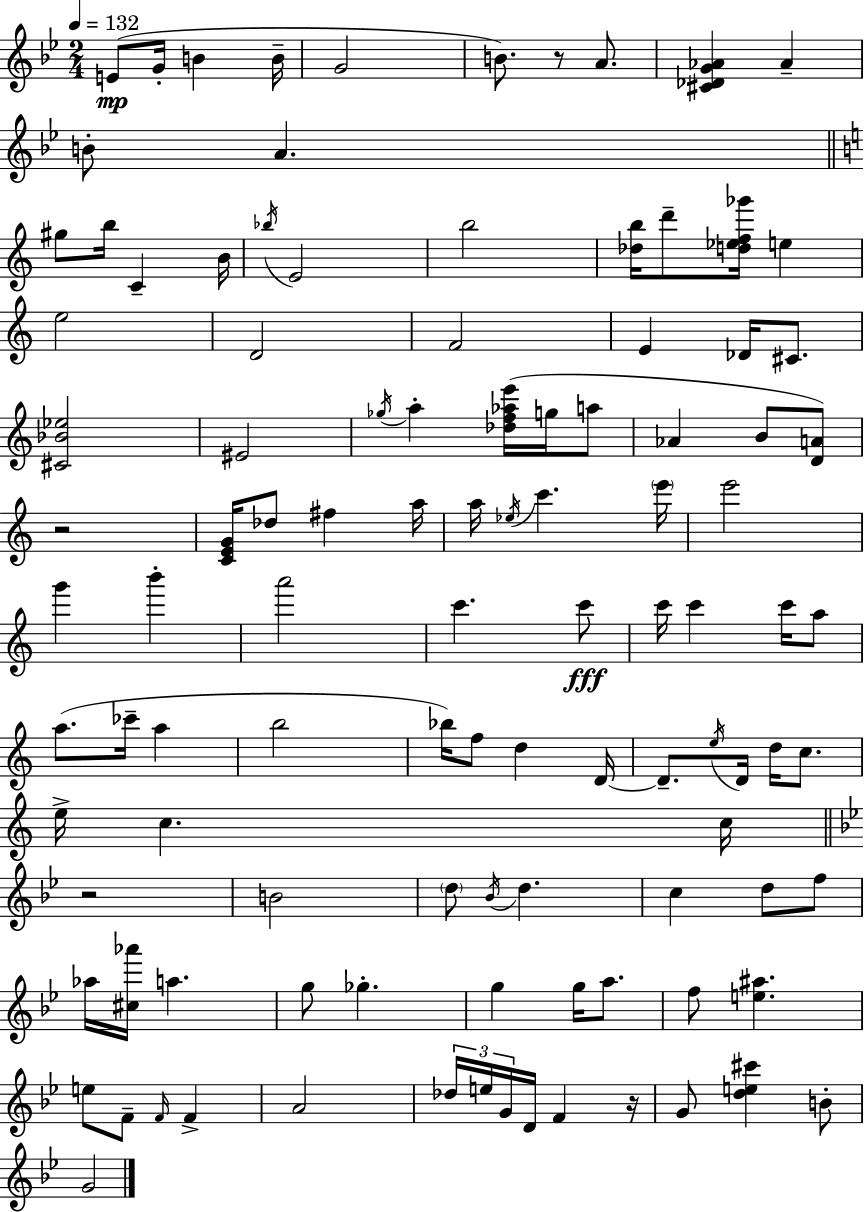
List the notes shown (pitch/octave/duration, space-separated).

E4/e G4/s B4/q B4/s G4/h B4/e. R/e A4/e. [C#4,Db4,G4,Ab4]/q Ab4/q B4/e A4/q. G#5/e B5/s C4/q B4/s {Bb5/s} E4/h B5/h [Db5,B5]/s D6/e [D5,Eb5,F5,Gb6]/s E5/q E5/h D4/h F4/h E4/q Db4/s C#4/e. [C#4,Bb4,Eb5]/h E#4/h {Gb5/s} A5/q [Db5,F5,Ab5,E6]/s G5/s A5/e Ab4/q B4/e [D4,A4]/e R/h [C4,E4,G4]/s Db5/e F#5/q A5/s A5/s {Eb5/s} C6/q. E6/s E6/h G6/q B6/q A6/h C6/q. C6/e C6/s C6/q C6/s A5/e A5/e. Cb6/s A5/q B5/h Bb5/s F5/e D5/q D4/s D4/e. {E5/s} D4/s D5/s C5/e. E5/s C5/q. C5/s R/h B4/h D5/e {Bb4/s} D5/q. C5/q D5/e F5/e Ab5/s [C#5,Ab6]/s A5/q. G5/e Gb5/q. G5/q G5/s A5/e. F5/e [E5,A#5]/q. E5/e F4/e {F4/s} F4/q A4/h 3(Db5/s E5/s G4/s) D4/s F4/q R/s G4/e [D5,E5,C#6]/q B4/e G4/h